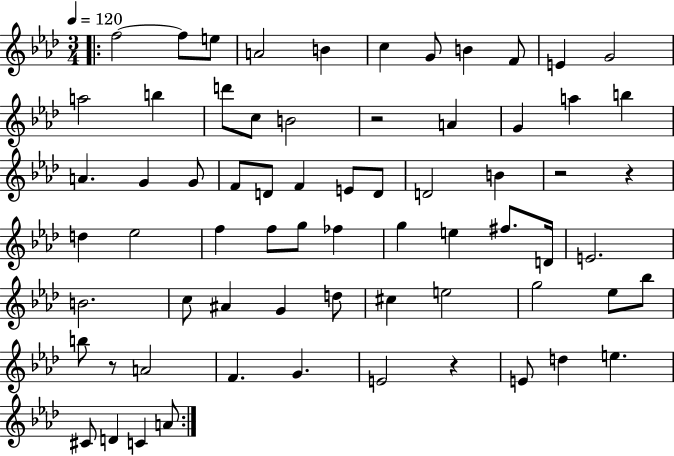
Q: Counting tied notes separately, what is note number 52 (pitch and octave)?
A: B5